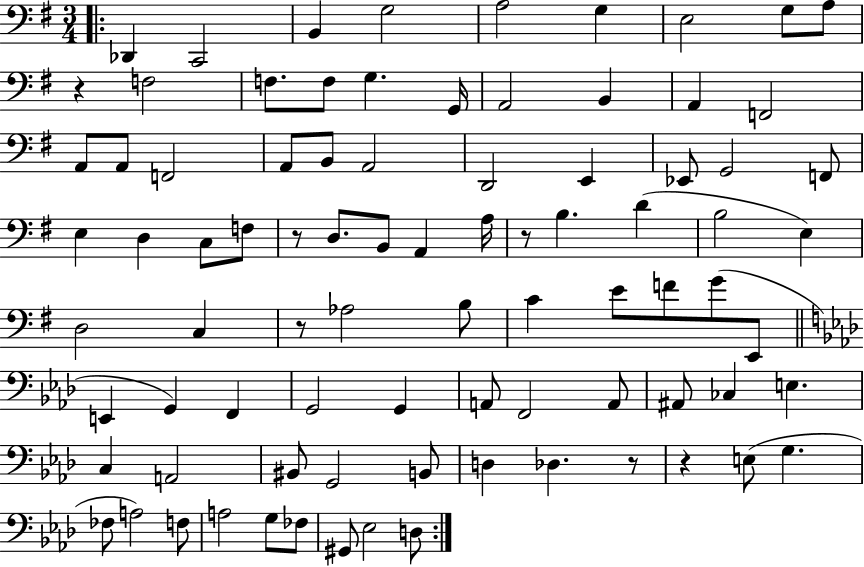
Db2/q C2/h B2/q G3/h A3/h G3/q E3/h G3/e A3/e R/q F3/h F3/e. F3/e G3/q. G2/s A2/h B2/q A2/q F2/h A2/e A2/e F2/h A2/e B2/e A2/h D2/h E2/q Eb2/e G2/h F2/e E3/q D3/q C3/e F3/e R/e D3/e. B2/e A2/q A3/s R/e B3/q. D4/q B3/h E3/q D3/h C3/q R/e Ab3/h B3/e C4/q E4/e F4/e G4/e E2/e E2/q G2/q F2/q G2/h G2/q A2/e F2/h A2/e A#2/e Cb3/q E3/q. C3/q A2/h B#2/e G2/h B2/e D3/q Db3/q. R/e R/q E3/e G3/q. Fb3/e A3/h F3/e A3/h G3/e Fb3/e G#2/e Eb3/h D3/e